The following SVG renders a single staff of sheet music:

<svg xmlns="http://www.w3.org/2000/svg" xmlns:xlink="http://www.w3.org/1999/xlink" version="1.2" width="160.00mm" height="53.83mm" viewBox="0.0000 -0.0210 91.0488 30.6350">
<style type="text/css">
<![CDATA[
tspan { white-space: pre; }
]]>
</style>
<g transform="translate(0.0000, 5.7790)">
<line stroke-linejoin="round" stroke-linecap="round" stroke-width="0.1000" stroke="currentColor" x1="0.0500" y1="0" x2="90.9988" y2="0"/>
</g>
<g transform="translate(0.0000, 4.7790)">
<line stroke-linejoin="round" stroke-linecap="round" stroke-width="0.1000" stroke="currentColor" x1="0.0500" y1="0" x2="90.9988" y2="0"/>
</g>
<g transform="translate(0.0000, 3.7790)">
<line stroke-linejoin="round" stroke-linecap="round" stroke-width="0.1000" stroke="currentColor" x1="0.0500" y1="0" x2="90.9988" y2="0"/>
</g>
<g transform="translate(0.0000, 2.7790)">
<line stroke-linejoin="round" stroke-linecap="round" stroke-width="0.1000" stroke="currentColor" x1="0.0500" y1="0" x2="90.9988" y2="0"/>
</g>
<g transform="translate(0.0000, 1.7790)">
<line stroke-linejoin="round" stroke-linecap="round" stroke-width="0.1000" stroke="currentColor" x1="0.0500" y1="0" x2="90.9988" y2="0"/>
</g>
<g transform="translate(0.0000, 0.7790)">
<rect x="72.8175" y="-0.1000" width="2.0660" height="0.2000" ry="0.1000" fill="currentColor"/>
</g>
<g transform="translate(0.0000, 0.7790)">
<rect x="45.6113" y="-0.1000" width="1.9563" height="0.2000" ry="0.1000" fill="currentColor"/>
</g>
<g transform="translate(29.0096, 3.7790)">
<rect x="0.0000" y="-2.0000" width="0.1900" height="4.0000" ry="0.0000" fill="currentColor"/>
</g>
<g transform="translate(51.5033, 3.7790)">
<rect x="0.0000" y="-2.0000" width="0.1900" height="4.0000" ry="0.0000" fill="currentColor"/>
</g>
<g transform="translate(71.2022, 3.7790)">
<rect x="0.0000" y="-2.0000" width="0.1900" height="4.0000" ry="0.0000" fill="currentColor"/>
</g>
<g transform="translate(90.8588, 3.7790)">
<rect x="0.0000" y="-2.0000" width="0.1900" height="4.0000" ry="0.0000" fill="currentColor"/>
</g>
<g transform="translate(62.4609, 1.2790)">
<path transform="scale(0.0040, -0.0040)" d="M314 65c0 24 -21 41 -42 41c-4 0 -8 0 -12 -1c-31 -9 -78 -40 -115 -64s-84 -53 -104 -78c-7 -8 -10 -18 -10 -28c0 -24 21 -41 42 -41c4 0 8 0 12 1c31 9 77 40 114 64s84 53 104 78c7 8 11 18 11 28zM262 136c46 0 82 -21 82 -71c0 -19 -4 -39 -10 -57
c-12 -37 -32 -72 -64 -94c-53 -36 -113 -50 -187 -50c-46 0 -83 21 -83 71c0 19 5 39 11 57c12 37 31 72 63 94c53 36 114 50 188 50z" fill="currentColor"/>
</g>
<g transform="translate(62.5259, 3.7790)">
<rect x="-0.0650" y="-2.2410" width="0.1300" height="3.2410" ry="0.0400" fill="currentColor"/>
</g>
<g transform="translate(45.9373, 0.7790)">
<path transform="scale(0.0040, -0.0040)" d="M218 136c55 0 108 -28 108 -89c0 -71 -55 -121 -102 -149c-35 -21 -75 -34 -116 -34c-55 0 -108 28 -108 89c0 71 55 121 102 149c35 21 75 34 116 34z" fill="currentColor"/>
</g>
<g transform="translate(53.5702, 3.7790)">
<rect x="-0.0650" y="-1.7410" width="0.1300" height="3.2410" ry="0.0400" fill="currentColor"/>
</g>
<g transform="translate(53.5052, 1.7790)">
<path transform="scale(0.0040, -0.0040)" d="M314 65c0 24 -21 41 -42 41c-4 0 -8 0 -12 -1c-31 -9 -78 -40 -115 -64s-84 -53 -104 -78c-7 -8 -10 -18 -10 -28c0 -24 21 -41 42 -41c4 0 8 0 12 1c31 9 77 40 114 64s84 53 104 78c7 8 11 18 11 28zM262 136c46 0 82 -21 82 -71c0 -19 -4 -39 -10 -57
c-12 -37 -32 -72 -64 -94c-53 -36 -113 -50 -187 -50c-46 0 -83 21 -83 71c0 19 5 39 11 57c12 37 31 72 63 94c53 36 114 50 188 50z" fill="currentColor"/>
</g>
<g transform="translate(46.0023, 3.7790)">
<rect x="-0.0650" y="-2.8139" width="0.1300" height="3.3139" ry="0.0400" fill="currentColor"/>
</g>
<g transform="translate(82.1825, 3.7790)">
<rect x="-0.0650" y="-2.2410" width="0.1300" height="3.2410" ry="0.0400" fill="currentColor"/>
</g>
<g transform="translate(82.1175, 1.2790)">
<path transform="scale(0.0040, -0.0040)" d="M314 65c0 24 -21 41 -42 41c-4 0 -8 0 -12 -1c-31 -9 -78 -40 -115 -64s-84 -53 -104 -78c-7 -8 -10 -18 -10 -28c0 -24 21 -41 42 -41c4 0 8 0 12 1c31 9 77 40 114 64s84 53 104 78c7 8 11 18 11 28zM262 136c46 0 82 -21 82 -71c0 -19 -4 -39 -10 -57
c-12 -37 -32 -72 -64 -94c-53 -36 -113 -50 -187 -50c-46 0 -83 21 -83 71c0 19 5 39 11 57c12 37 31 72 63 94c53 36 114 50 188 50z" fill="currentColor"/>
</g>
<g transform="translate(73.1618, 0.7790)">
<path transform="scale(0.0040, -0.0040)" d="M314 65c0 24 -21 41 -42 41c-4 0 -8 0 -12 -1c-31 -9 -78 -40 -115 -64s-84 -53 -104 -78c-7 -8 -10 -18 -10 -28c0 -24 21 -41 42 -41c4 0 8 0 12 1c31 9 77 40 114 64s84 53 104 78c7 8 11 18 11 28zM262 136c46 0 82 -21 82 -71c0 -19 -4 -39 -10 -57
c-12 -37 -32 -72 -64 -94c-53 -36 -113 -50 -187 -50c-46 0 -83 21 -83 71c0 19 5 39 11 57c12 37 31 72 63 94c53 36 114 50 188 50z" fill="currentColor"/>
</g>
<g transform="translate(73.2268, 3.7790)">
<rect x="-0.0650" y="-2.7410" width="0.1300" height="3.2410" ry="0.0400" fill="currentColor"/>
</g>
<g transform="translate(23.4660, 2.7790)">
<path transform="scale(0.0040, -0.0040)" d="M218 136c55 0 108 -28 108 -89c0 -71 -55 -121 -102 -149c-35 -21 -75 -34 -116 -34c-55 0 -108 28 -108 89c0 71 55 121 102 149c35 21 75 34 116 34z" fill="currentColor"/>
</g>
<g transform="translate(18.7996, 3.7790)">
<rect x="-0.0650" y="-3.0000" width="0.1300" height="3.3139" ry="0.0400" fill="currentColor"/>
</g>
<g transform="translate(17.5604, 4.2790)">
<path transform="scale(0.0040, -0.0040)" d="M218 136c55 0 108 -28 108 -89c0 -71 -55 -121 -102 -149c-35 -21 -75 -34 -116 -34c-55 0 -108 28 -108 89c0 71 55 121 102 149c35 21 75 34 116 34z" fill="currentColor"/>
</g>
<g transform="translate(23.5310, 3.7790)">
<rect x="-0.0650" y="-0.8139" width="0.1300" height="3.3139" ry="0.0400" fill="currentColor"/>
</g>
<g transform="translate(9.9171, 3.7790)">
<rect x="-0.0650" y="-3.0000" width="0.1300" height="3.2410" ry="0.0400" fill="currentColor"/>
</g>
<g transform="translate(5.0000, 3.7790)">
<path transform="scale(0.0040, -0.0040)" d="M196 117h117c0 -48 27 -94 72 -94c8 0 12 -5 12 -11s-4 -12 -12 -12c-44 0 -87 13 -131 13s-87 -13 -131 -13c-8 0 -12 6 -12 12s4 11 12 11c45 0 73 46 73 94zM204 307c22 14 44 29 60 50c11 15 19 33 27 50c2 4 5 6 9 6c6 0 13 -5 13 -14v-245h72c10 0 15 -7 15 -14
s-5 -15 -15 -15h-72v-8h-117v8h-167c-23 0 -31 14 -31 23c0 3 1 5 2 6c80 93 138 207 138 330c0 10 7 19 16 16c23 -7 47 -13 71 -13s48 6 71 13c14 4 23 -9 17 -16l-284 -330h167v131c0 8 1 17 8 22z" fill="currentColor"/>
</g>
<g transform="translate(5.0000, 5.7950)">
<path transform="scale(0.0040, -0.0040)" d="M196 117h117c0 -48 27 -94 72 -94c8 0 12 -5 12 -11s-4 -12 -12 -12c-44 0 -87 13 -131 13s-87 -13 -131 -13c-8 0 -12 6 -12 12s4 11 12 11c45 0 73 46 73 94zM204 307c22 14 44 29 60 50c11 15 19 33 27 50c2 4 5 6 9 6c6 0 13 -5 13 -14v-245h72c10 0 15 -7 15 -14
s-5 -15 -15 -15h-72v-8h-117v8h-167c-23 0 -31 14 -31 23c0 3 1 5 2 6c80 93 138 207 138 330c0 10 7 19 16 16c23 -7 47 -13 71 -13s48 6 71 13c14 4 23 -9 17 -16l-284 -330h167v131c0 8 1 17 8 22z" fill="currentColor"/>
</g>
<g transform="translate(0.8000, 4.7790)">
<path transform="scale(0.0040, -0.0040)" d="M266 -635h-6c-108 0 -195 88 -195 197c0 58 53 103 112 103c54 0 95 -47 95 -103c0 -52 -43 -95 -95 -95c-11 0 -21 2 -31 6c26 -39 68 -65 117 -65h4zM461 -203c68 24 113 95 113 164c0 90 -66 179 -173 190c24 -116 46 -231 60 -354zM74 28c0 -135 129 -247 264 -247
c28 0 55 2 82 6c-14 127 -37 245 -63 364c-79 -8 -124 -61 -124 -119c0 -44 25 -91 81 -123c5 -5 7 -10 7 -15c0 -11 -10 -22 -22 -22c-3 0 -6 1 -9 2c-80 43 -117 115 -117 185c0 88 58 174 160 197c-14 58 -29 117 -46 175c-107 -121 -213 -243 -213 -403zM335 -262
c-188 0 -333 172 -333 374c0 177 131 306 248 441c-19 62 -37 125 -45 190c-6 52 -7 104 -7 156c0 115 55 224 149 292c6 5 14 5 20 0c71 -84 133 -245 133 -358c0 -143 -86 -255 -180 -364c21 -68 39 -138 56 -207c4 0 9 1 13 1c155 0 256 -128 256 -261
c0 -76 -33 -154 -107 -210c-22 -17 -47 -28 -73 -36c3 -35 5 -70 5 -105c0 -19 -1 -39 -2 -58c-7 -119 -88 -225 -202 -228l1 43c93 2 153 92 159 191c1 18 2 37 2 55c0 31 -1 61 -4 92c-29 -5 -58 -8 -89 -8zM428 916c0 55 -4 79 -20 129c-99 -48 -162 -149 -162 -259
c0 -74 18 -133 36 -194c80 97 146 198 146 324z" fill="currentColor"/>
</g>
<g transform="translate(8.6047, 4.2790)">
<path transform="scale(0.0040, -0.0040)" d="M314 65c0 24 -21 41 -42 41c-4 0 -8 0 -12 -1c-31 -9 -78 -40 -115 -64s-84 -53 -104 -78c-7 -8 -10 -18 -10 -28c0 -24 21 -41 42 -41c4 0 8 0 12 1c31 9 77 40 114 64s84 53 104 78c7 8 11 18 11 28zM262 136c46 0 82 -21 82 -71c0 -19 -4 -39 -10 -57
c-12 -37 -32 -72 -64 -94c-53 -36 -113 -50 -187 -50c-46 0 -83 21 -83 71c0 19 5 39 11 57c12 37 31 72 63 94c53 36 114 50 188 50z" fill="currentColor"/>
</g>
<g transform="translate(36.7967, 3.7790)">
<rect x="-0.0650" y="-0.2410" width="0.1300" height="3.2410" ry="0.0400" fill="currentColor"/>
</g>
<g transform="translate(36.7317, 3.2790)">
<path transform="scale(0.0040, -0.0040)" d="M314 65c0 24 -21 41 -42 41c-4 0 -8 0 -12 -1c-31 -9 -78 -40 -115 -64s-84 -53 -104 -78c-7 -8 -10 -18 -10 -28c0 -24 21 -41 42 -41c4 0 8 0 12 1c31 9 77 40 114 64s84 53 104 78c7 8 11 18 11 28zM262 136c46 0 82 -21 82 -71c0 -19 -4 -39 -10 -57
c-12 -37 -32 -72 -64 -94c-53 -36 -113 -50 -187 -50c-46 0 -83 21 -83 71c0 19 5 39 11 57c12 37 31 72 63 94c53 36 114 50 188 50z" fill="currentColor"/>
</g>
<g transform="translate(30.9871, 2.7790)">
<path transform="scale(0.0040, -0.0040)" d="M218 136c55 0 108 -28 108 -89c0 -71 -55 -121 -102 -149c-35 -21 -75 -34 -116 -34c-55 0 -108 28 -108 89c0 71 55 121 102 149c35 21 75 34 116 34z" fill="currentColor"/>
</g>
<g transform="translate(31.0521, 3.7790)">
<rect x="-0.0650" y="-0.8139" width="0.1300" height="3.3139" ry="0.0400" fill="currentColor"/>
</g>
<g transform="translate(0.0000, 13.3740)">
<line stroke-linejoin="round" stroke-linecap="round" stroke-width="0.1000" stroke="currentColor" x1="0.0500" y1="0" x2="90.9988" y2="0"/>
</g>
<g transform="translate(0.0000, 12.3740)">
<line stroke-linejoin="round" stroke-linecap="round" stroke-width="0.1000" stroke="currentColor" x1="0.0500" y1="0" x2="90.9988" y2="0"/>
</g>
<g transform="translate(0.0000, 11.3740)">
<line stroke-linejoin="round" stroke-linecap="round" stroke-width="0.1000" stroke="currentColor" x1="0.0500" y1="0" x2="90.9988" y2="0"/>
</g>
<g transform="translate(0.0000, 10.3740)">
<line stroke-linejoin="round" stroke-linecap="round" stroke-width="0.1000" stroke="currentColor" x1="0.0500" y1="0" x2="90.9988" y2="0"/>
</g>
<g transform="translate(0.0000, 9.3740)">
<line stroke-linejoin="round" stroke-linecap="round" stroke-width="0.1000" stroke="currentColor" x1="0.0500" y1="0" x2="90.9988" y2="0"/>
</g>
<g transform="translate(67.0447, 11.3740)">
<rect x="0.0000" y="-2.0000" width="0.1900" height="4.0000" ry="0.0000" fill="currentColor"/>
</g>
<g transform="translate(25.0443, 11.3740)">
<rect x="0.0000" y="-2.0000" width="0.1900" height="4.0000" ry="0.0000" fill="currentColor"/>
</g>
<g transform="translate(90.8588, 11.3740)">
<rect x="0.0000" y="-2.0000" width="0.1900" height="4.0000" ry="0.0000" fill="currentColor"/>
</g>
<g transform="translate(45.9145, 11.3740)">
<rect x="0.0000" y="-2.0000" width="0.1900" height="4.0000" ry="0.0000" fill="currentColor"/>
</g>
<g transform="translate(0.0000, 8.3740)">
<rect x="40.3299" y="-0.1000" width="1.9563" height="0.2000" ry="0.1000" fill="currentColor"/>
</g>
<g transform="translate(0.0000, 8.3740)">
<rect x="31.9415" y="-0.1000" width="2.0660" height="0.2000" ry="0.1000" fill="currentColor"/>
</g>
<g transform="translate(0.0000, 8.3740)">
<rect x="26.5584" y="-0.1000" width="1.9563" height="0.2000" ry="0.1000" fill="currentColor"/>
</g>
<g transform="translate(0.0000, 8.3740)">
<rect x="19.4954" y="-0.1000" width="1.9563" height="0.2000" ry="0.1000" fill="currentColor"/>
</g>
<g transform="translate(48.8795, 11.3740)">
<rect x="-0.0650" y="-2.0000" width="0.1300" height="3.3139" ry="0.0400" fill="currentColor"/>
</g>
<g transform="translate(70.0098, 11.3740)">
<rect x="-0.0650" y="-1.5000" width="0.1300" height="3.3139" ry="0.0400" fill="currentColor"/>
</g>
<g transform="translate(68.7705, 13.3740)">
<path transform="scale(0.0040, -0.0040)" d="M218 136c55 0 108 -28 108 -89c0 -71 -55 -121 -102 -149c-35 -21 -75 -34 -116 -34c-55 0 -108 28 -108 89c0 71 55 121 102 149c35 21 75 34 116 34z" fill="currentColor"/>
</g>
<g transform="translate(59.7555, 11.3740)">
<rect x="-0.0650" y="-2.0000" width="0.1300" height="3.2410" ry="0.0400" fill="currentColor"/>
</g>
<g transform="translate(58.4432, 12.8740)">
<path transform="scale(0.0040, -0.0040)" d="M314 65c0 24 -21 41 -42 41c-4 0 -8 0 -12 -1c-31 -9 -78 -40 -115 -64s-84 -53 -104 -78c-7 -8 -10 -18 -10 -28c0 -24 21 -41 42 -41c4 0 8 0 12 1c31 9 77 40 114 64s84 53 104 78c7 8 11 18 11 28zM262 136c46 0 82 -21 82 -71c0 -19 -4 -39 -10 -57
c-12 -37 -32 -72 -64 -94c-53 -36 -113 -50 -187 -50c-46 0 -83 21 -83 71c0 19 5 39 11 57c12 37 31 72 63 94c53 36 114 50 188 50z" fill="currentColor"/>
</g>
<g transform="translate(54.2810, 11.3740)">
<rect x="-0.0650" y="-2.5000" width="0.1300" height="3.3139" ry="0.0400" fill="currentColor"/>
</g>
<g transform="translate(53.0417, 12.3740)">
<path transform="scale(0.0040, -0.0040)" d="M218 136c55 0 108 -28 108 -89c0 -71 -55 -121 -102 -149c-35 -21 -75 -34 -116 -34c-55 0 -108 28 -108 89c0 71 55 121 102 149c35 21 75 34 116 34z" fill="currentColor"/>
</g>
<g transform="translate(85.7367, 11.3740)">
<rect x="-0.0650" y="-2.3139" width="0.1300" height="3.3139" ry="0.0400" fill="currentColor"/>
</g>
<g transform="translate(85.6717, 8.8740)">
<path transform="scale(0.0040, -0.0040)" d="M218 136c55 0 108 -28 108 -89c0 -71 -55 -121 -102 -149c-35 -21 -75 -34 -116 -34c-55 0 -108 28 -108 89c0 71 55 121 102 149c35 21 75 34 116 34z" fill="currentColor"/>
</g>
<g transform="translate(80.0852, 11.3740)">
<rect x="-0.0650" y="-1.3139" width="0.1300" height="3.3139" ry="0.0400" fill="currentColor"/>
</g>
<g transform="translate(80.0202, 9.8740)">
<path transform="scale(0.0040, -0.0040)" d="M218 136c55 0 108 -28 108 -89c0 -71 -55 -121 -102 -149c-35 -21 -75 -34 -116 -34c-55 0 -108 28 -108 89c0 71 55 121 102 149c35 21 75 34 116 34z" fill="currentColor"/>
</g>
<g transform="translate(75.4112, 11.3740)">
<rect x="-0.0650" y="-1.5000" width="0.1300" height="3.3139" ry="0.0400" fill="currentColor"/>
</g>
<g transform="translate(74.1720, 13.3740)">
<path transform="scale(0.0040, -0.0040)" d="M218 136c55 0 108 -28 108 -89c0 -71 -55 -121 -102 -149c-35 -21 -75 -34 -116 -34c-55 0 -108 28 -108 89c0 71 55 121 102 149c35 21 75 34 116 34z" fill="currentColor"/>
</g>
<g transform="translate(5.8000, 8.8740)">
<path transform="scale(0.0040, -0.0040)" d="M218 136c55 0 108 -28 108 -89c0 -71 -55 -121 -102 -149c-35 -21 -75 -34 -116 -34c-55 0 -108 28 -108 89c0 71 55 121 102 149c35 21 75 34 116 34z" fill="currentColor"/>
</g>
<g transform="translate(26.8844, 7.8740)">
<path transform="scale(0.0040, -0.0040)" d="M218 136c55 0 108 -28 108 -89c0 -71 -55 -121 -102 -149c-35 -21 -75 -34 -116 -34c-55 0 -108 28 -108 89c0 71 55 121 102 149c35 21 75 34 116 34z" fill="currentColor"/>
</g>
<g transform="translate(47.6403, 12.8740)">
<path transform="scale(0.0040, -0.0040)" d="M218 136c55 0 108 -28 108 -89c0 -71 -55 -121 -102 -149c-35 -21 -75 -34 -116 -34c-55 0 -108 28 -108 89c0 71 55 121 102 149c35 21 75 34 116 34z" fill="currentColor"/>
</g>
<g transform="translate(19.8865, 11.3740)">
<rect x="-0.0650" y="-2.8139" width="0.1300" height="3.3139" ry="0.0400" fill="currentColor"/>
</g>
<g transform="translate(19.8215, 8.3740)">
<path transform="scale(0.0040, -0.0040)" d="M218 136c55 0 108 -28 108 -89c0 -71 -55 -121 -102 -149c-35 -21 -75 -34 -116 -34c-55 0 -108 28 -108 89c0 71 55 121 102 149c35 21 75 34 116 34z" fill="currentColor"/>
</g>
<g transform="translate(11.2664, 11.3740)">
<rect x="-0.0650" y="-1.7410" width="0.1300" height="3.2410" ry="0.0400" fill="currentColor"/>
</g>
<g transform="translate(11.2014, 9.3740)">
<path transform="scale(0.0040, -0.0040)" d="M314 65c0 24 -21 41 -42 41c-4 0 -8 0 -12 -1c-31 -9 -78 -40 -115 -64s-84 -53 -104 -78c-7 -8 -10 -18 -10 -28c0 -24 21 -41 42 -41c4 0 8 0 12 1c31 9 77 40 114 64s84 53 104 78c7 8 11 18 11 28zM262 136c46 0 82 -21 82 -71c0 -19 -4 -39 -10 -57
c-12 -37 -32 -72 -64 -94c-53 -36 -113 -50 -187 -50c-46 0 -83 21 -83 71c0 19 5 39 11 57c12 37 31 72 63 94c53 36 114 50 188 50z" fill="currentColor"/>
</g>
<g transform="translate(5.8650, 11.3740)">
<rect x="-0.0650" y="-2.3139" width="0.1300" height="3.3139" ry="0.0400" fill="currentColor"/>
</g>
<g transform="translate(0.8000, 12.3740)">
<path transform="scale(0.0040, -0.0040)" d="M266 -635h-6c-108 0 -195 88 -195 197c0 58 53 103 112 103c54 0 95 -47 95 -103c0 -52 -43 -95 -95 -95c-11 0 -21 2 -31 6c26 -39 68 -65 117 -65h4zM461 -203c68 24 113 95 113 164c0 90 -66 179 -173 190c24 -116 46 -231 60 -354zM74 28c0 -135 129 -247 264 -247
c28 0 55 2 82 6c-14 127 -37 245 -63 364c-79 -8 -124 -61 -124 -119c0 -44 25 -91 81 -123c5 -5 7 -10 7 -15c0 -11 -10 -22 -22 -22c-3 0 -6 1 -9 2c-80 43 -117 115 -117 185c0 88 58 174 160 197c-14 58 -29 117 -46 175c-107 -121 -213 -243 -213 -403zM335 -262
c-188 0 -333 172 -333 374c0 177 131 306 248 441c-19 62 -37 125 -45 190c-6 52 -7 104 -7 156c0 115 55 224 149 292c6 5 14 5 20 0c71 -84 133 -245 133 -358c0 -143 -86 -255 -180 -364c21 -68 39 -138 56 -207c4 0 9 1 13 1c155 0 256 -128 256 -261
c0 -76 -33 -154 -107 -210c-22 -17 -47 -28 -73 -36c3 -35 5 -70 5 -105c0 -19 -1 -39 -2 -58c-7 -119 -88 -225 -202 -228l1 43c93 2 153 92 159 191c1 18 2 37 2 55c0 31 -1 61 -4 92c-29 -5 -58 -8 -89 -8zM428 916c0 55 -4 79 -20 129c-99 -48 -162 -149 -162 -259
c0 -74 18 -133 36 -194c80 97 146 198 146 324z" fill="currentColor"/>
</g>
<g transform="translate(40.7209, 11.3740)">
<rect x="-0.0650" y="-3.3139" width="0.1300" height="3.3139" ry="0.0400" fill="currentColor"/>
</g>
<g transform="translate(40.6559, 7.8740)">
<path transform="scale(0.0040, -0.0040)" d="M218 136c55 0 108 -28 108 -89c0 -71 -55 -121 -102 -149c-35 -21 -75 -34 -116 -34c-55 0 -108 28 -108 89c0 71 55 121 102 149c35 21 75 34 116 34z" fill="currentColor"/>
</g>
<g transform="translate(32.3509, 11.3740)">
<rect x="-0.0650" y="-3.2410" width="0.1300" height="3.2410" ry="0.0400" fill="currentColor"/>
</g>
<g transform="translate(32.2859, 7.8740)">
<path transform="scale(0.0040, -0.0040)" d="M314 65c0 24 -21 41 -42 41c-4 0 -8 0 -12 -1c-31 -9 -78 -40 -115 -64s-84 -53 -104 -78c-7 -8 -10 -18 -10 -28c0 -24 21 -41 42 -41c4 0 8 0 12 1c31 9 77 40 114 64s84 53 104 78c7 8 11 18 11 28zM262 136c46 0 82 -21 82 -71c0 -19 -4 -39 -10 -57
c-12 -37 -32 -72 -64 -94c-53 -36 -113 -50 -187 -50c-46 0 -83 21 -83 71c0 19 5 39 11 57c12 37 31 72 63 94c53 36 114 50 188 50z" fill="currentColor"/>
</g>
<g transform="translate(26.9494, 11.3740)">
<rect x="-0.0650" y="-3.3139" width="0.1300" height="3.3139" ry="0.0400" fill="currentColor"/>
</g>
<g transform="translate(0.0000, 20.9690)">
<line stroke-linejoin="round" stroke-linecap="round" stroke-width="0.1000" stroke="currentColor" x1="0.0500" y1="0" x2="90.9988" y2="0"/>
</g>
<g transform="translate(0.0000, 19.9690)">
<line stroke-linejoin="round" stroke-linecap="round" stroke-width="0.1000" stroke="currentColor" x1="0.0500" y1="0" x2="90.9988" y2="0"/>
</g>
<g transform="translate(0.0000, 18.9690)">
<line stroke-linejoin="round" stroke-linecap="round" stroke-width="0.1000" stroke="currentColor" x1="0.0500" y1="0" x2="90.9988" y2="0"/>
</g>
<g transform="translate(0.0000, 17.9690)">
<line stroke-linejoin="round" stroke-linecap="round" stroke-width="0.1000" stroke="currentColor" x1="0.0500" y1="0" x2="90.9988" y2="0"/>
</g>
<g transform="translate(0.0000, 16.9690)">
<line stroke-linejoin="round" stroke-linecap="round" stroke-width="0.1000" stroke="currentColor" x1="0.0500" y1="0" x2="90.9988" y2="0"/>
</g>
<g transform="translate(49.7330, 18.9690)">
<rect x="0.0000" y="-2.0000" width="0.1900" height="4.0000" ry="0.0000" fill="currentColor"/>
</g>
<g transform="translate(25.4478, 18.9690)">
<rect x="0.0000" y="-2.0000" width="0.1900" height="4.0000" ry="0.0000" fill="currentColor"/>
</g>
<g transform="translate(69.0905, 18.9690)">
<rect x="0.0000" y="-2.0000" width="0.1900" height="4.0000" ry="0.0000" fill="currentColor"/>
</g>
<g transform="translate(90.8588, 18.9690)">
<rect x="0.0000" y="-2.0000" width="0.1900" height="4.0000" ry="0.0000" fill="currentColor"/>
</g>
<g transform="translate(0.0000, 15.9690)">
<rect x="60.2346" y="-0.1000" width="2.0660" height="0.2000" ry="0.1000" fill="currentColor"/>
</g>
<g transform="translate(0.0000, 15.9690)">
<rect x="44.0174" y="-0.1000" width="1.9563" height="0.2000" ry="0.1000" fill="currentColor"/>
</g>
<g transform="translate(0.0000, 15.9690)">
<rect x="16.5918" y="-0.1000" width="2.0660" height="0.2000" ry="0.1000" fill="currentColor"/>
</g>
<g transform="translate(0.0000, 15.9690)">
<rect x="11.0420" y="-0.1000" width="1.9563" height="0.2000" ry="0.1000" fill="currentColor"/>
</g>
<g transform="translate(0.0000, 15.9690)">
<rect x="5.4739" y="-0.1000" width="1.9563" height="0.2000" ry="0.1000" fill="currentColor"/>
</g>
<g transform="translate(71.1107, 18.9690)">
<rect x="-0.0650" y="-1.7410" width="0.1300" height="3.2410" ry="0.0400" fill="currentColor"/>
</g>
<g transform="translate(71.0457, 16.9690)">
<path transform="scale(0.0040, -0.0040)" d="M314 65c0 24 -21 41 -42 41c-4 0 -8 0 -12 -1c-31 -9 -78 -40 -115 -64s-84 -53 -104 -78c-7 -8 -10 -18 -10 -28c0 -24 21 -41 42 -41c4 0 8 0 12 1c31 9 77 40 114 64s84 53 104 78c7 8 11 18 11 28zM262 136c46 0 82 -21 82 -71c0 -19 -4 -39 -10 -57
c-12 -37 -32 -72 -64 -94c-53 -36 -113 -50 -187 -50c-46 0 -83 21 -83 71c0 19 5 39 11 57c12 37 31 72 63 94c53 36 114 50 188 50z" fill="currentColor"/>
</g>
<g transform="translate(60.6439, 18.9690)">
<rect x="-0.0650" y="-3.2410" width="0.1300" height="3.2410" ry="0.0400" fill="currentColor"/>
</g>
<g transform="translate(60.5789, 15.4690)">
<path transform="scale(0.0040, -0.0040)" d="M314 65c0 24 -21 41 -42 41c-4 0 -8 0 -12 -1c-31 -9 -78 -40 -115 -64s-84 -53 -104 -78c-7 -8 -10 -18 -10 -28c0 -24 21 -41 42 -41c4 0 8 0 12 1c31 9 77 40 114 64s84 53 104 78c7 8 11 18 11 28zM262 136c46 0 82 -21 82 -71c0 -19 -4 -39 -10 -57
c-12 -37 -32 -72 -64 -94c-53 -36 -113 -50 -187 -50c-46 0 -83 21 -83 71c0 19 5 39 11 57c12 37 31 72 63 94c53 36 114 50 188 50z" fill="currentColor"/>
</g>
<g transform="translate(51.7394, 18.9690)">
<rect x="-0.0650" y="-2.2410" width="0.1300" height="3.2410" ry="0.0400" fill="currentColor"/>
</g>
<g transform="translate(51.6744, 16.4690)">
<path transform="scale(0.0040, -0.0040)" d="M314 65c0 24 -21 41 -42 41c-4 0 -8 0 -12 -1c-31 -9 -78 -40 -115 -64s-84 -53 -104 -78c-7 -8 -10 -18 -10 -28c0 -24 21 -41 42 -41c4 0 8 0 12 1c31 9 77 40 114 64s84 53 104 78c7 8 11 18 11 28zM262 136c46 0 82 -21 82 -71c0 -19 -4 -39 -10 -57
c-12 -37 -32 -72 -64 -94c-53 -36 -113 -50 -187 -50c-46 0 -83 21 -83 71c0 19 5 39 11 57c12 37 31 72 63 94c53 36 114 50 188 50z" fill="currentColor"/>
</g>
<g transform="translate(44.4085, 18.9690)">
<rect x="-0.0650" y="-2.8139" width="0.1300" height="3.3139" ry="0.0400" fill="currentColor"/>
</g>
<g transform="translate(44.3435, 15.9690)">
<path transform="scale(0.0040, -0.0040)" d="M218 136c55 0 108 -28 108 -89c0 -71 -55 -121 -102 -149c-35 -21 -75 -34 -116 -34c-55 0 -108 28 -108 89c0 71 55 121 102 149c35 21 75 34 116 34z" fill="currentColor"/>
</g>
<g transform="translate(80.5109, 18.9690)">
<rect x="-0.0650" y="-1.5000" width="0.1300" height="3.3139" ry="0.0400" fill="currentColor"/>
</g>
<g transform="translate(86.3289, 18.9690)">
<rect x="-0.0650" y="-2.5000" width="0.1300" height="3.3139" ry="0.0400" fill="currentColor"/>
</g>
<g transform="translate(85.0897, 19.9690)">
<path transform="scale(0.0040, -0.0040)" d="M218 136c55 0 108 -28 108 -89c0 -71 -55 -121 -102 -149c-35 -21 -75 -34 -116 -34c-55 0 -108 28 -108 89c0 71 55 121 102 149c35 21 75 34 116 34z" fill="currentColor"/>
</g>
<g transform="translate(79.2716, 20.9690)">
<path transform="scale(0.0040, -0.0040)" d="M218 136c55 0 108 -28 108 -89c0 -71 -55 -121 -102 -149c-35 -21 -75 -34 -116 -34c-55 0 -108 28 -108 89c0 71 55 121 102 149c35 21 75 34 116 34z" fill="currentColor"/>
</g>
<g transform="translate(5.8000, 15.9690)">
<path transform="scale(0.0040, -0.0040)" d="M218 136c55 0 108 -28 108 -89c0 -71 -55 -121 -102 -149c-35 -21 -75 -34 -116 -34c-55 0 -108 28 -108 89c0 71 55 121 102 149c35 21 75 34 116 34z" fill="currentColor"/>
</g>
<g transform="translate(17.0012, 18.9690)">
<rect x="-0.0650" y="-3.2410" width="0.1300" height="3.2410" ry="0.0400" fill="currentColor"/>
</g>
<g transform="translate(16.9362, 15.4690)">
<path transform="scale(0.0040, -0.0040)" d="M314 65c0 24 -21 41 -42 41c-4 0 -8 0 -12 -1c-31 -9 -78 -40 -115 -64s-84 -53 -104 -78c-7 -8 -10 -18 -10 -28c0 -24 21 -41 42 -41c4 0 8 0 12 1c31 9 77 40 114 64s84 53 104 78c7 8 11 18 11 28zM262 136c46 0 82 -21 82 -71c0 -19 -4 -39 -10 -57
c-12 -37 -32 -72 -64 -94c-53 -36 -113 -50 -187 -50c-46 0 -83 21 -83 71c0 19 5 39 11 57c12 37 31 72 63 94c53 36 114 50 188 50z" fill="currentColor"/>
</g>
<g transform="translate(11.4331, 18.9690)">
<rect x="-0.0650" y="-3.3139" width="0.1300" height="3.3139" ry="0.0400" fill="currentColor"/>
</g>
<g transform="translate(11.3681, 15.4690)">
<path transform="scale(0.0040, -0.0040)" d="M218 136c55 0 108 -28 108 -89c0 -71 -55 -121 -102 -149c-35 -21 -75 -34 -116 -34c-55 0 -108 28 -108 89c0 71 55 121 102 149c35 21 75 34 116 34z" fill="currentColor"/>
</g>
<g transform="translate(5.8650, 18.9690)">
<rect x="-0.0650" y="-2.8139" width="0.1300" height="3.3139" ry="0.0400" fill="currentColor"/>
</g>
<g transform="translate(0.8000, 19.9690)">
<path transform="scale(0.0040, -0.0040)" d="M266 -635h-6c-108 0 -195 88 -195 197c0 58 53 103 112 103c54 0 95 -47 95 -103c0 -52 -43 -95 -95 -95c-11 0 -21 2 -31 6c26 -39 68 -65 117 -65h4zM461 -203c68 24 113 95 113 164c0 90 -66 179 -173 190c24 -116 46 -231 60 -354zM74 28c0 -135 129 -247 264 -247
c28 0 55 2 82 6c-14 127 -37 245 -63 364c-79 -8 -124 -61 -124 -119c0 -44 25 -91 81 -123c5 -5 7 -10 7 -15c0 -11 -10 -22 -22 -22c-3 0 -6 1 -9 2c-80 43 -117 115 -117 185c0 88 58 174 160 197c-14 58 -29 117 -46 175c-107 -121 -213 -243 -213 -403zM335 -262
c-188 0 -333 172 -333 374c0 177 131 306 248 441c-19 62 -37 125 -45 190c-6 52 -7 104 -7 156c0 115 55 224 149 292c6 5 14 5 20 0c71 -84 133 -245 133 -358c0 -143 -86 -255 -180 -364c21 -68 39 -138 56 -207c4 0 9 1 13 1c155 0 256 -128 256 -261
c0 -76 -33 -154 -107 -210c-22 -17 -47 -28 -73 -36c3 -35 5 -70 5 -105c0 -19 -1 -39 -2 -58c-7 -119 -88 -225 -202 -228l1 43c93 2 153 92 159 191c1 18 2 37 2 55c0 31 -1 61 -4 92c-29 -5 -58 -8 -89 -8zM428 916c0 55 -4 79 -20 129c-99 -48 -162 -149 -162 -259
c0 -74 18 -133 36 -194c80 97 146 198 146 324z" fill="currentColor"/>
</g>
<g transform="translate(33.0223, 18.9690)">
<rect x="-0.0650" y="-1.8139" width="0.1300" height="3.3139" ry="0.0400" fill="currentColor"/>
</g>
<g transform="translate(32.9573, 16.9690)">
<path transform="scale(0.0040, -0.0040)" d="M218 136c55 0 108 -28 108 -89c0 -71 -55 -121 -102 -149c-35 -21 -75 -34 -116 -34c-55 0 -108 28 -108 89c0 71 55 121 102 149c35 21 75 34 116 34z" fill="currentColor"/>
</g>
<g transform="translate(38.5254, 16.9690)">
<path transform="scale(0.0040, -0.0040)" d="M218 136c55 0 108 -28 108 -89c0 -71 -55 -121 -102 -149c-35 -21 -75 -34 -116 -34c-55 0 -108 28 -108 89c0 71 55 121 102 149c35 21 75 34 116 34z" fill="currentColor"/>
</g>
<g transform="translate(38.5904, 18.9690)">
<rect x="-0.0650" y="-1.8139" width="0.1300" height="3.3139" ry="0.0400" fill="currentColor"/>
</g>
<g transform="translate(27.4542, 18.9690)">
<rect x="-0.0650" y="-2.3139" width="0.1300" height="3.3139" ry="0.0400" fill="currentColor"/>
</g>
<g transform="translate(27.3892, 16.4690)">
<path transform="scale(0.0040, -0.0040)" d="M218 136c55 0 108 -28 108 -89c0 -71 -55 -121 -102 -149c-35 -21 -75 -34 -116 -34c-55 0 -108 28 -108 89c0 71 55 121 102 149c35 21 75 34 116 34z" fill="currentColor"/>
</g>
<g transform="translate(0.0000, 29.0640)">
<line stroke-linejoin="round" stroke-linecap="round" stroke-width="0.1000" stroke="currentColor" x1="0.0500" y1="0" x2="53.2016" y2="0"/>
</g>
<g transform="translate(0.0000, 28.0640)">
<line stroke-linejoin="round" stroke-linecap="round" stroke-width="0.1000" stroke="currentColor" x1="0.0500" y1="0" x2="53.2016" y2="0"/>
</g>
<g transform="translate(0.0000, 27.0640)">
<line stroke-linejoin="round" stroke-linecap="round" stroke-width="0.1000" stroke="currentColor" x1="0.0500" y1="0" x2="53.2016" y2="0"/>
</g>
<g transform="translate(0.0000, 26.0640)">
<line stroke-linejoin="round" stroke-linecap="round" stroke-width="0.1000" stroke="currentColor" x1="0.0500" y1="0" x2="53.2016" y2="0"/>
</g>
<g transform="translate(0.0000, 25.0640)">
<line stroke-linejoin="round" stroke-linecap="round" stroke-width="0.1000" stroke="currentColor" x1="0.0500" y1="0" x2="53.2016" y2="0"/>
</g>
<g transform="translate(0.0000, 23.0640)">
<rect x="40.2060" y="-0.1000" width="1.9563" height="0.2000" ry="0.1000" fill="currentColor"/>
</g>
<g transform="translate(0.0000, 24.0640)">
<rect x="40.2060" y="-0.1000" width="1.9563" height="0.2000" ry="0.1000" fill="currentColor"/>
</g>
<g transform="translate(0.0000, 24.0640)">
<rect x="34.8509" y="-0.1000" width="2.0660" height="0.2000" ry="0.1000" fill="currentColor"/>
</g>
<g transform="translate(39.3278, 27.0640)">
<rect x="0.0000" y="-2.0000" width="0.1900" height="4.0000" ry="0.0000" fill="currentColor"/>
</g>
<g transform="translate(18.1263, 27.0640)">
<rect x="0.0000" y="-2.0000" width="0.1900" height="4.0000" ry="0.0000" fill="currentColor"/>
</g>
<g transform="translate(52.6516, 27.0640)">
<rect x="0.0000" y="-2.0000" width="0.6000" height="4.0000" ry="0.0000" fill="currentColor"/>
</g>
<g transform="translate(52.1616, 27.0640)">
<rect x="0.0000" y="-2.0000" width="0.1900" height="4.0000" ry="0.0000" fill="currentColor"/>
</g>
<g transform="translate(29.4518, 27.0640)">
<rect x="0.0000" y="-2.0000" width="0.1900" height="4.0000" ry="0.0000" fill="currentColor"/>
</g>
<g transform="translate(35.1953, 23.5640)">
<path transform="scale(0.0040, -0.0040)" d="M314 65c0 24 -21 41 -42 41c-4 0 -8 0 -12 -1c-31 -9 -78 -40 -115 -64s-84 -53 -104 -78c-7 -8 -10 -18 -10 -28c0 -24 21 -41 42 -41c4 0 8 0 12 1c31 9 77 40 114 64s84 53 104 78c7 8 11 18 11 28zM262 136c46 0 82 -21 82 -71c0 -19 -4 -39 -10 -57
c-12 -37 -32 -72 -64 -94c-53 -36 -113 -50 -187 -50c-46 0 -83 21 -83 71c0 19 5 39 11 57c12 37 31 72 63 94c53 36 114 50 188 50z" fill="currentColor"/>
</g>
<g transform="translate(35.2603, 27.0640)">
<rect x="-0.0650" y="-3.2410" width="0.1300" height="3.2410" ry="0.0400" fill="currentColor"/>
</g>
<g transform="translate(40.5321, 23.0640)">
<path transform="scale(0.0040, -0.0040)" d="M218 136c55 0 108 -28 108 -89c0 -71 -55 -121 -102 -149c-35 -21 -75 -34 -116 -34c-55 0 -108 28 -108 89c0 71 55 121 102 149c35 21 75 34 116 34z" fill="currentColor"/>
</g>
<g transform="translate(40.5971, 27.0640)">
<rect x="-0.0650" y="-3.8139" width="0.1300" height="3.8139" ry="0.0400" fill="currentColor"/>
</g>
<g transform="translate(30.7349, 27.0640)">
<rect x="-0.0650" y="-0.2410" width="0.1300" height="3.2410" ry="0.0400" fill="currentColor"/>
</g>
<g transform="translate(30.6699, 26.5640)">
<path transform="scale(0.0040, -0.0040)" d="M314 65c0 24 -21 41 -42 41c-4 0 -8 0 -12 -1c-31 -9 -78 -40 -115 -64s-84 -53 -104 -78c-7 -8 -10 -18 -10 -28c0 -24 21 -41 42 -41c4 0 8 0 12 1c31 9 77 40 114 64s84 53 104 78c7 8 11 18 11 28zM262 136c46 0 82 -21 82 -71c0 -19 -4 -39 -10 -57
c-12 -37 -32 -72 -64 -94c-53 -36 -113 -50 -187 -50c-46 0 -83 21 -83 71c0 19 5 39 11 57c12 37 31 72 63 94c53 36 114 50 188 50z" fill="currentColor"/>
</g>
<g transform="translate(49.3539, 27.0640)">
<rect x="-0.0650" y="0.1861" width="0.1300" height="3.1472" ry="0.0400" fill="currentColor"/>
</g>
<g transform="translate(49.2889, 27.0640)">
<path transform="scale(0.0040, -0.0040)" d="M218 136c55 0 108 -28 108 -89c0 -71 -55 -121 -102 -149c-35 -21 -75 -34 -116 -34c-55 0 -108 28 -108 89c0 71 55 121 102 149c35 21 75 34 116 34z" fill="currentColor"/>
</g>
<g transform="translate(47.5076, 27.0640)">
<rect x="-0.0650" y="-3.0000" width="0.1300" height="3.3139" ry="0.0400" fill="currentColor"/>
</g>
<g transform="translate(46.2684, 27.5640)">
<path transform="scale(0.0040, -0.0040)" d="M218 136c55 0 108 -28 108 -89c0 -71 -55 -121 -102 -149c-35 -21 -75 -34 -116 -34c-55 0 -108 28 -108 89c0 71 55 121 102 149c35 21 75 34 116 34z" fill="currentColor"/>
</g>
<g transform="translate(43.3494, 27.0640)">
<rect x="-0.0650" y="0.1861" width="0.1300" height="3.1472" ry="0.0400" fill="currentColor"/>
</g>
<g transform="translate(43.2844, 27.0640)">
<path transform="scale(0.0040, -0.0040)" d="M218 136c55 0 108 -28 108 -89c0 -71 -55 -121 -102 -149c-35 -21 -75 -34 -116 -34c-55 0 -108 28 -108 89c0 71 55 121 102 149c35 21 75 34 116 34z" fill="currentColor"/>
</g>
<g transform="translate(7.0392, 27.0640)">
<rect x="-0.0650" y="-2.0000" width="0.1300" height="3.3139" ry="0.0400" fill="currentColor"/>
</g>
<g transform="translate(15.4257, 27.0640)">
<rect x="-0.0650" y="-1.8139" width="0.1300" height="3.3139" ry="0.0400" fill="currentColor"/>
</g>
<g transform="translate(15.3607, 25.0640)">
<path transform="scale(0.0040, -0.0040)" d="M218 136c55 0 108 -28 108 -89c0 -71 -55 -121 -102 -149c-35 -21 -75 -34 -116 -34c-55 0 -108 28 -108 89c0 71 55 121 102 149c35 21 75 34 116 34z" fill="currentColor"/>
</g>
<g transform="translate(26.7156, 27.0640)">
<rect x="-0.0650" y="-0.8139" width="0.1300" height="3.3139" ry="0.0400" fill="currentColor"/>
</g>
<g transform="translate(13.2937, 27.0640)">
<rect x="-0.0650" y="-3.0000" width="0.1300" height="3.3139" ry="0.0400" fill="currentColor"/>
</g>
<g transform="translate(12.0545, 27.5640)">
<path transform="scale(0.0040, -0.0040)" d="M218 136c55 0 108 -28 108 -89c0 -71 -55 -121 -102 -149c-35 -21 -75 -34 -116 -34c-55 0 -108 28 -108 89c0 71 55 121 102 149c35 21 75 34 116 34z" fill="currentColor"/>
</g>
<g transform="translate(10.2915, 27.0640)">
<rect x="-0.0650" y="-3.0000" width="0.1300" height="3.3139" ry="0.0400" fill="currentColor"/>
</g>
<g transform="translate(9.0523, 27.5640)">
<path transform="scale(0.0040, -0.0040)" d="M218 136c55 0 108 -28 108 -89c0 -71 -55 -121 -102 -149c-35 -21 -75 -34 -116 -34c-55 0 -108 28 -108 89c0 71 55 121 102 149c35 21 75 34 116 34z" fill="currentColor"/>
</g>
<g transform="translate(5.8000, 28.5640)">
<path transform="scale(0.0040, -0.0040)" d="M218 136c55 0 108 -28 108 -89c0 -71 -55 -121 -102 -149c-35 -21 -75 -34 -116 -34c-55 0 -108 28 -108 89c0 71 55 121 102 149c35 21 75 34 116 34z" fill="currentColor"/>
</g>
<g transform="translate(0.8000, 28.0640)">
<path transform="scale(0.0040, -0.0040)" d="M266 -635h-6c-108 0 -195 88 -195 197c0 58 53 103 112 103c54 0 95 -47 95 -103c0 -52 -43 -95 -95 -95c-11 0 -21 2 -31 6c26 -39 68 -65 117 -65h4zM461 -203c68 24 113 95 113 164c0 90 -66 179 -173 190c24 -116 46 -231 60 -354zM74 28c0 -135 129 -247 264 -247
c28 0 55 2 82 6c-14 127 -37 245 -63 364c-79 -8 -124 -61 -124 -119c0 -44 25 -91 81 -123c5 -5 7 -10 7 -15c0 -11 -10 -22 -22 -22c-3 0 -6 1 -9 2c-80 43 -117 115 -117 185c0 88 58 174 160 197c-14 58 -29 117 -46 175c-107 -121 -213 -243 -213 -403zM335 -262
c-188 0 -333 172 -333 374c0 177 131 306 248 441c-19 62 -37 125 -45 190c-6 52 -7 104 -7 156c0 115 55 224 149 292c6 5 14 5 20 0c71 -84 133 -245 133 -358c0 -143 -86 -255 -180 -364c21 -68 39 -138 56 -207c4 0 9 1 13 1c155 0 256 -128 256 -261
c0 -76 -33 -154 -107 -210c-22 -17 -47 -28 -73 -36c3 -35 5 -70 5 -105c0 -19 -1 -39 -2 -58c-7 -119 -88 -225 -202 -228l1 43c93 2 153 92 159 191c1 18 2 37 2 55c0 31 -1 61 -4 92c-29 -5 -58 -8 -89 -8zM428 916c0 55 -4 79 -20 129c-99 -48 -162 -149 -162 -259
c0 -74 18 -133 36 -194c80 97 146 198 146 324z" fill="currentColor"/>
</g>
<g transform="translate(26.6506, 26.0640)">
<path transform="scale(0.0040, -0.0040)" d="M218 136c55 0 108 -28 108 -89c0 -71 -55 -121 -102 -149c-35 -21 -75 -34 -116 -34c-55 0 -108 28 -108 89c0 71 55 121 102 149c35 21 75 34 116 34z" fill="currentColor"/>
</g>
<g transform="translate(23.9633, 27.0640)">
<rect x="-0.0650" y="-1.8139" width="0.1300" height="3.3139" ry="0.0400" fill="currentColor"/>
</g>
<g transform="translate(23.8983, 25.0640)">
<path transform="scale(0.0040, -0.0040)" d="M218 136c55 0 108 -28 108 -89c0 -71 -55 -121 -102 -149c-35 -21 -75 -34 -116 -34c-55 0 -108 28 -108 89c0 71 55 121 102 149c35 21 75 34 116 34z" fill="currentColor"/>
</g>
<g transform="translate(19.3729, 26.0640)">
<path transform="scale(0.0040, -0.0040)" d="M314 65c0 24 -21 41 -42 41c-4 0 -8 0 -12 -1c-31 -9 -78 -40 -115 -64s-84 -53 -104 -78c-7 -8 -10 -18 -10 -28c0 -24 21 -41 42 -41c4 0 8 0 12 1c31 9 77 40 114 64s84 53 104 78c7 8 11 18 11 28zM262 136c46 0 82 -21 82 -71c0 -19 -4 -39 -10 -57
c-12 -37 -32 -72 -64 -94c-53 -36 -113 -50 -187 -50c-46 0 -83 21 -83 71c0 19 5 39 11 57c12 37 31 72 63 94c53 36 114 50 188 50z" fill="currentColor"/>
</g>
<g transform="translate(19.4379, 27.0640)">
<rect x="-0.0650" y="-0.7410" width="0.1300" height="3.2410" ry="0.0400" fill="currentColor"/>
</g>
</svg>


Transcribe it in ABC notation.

X:1
T:
M:4/4
L:1/8
K:C
A4 A2 d2 | d2 c4 a2 | f4 g4 | a4 g4 |
g2 f4 a2 | b2 b4 b2 | F2 G2 F4 | E2 E2 e2 g2 |
a2 b2 b4 | g2 f2 f2 a2 | g4 b4 | f4 E2 G2 |
F2 A2 A2 f2 | d4 f2 d2 | c4 b4 | c'2 B2 A2 B2 |]